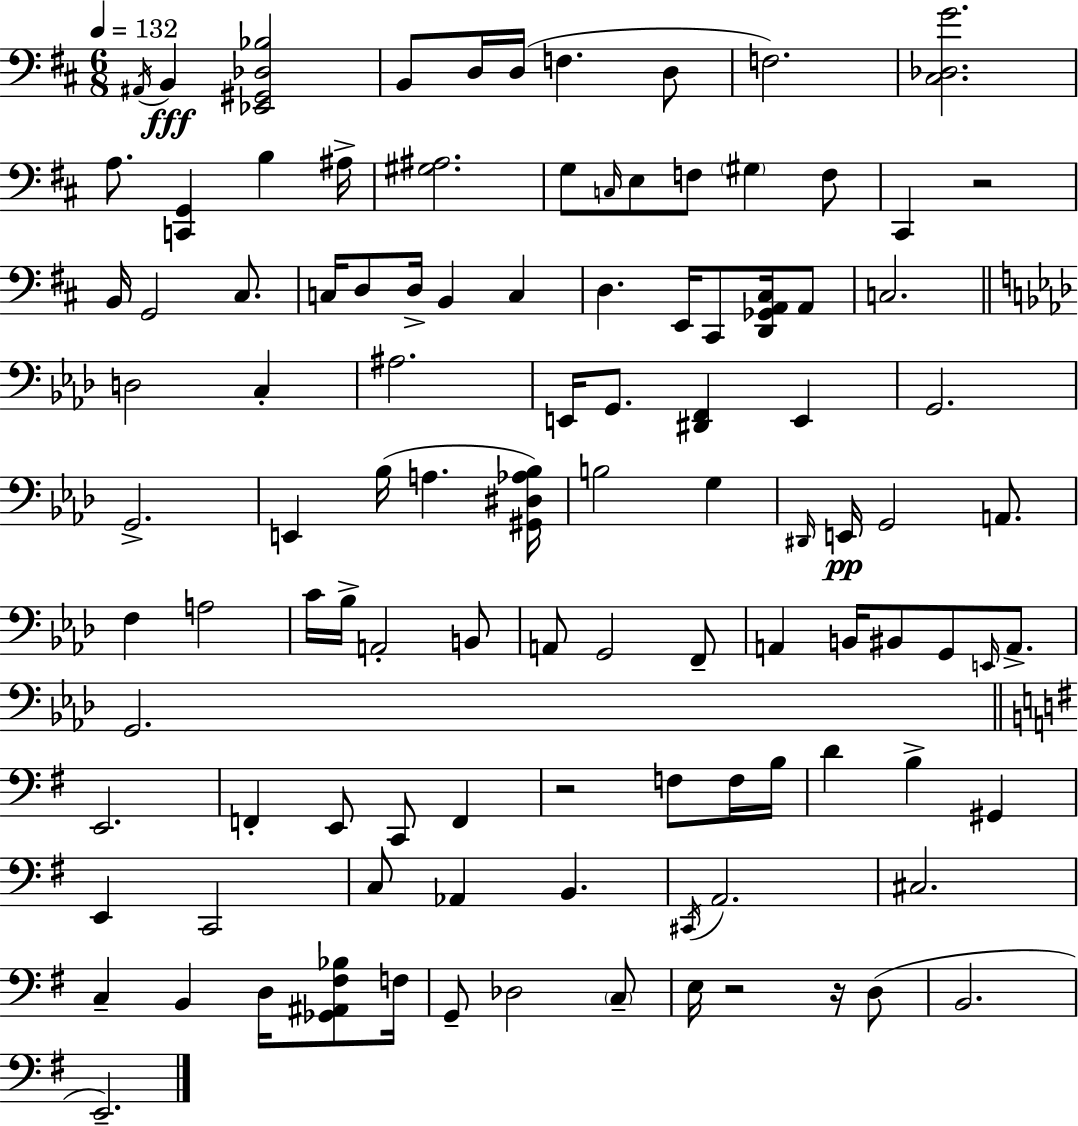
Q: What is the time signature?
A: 6/8